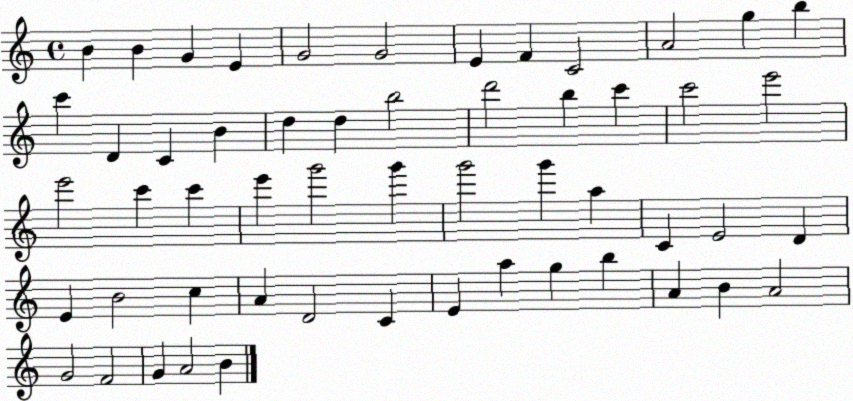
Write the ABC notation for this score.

X:1
T:
M:C
L:1/8
K:C
B2 B2 G2 E2 | G4 G4 | E2 F2 C4 | A4 g2 b2 |
c'2 D2 C2 B2 | d2 d2 b4 | d'4 b2 c'2 | c'4 e'4 |
e'4 c'2 c'2 | e'2 g'4 g'2 | g'4 g'2 a2 | C2 E4 D2 |
E2 B4 c2 | A2 D4 C2 | E2 a2 g2 b2 | A2 B2 A4 |
G4 F4 | G2 A4 B2 |]